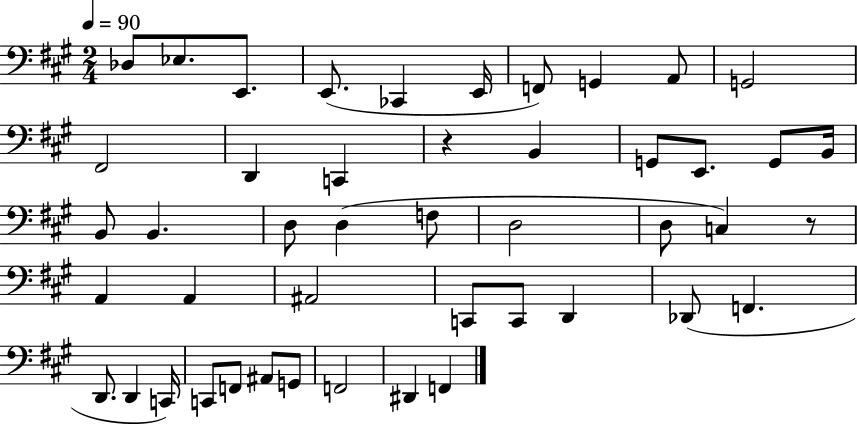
Db3/e Eb3/e. E2/e. E2/e. Cb2/q E2/s F2/e G2/q A2/e G2/h F#2/h D2/q C2/q R/q B2/q G2/e E2/e. G2/e B2/s B2/e B2/q. D3/e D3/q F3/e D3/h D3/e C3/q R/e A2/q A2/q A#2/h C2/e C2/e D2/q Db2/e F2/q. D2/e. D2/q C2/s C2/e F2/e A#2/e G2/e F2/h D#2/q F2/q